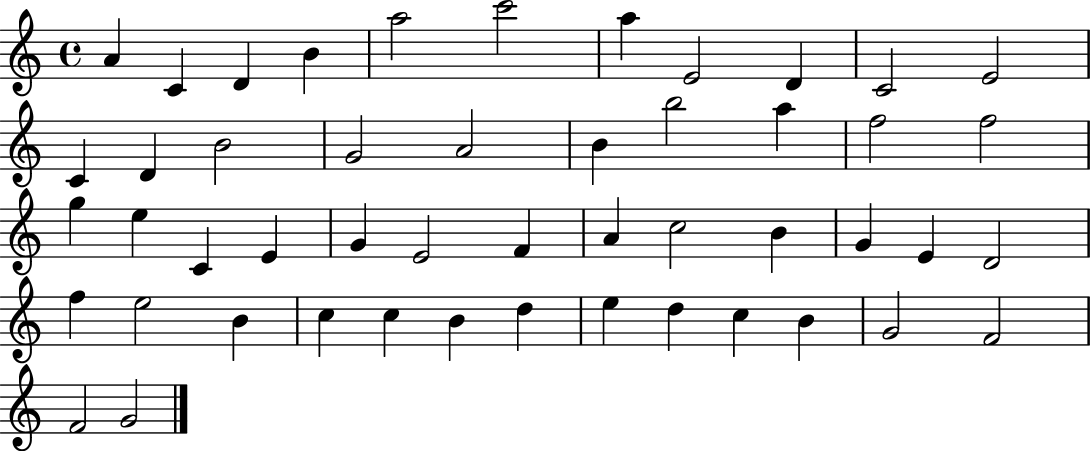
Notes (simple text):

A4/q C4/q D4/q B4/q A5/h C6/h A5/q E4/h D4/q C4/h E4/h C4/q D4/q B4/h G4/h A4/h B4/q B5/h A5/q F5/h F5/h G5/q E5/q C4/q E4/q G4/q E4/h F4/q A4/q C5/h B4/q G4/q E4/q D4/h F5/q E5/h B4/q C5/q C5/q B4/q D5/q E5/q D5/q C5/q B4/q G4/h F4/h F4/h G4/h